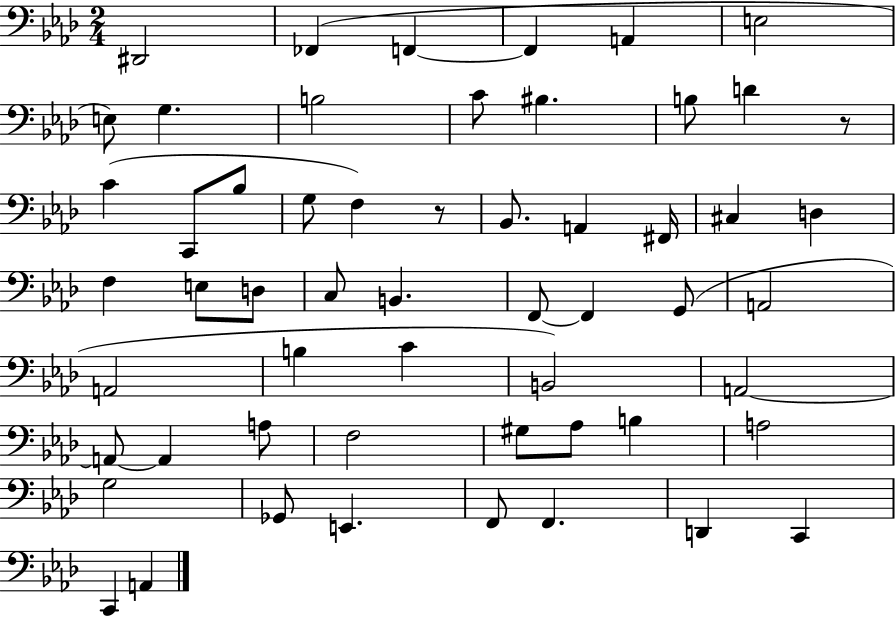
{
  \clef bass
  \numericTimeSignature
  \time 2/4
  \key aes \major
  dis,2 | fes,4( f,4~ | f,4 a,4 | e2 | \break e8) g4. | b2 | c'8 bis4. | b8 d'4 r8 | \break c'4( c,8 bes8 | g8 f4) r8 | bes,8. a,4 fis,16 | cis4 d4 | \break f4 e8 d8 | c8 b,4. | f,8~ f,4 g,8( | a,2 | \break a,2 | b4 c'4 | b,2) | a,2~ | \break a,8~ a,4 a8 | f2 | gis8 aes8 b4 | a2 | \break g2 | ges,8 e,4. | f,8 f,4. | d,4 c,4 | \break c,4 a,4 | \bar "|."
}